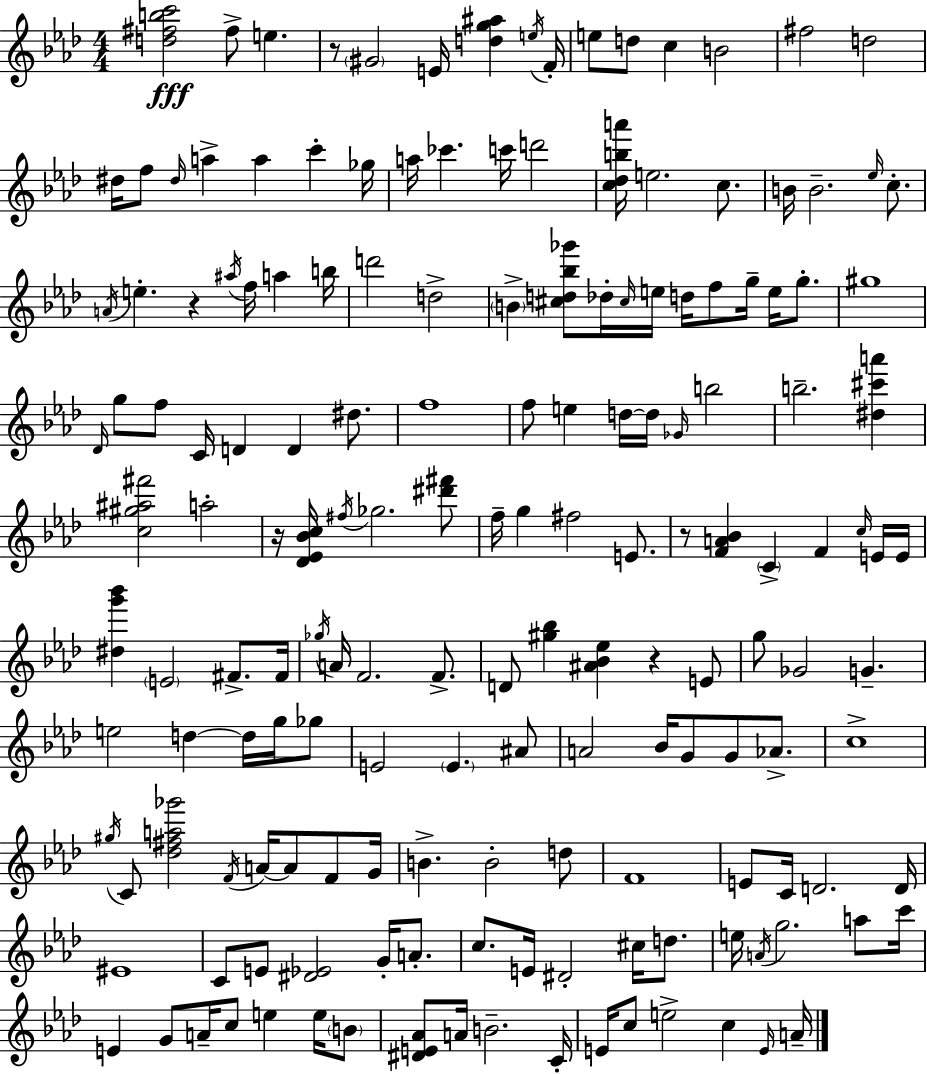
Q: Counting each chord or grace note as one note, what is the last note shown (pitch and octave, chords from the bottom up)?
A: A4